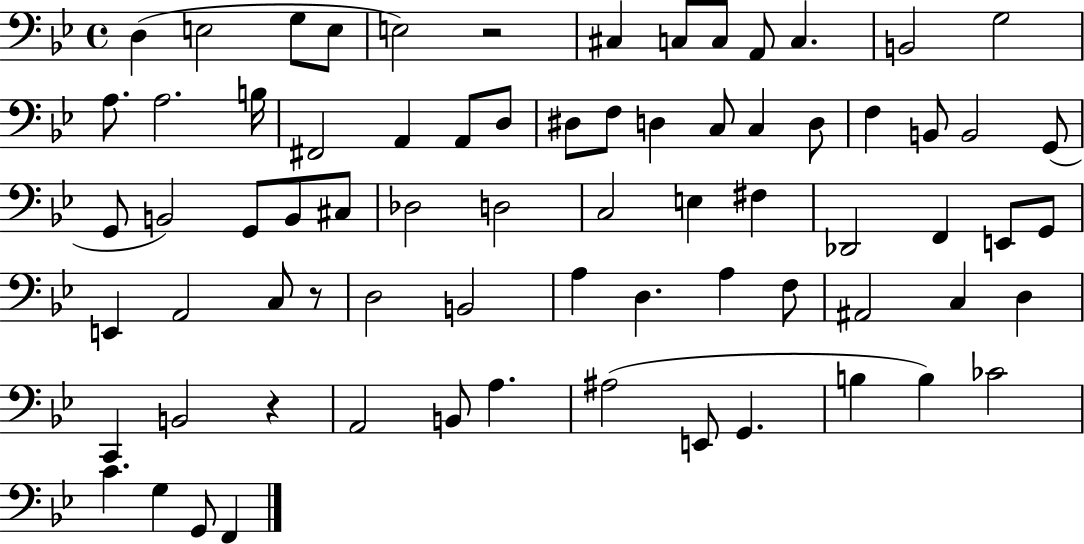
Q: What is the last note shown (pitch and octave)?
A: F2